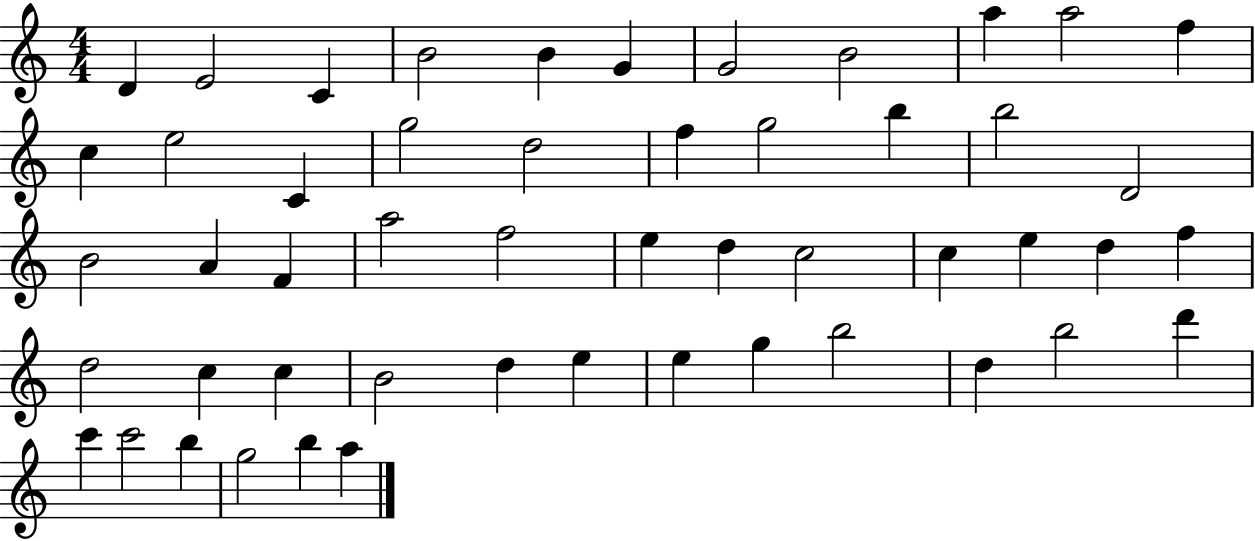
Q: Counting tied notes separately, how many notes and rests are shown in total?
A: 51